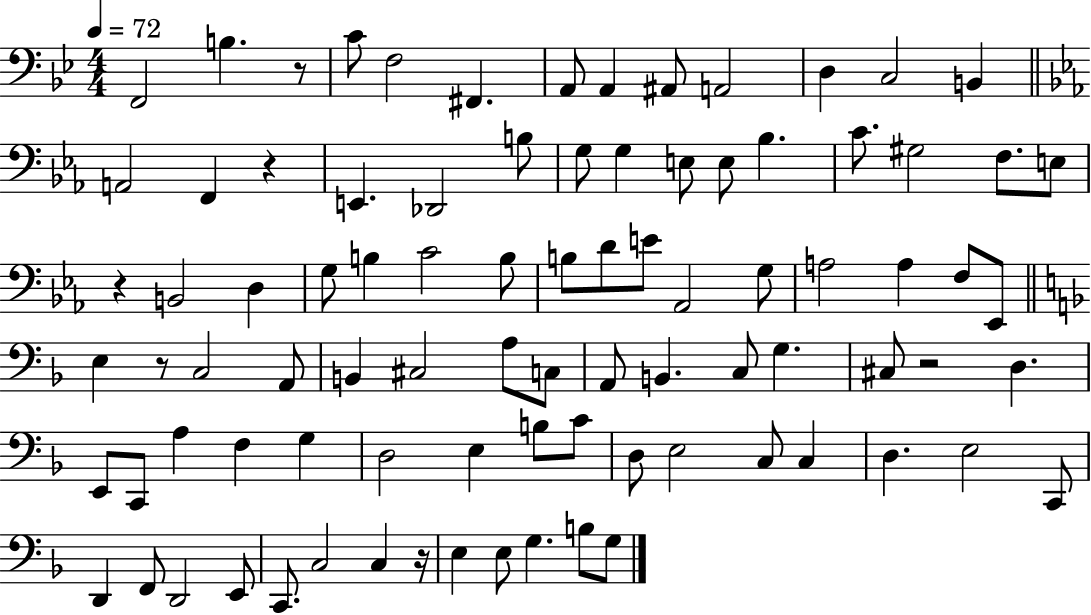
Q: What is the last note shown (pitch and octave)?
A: G3